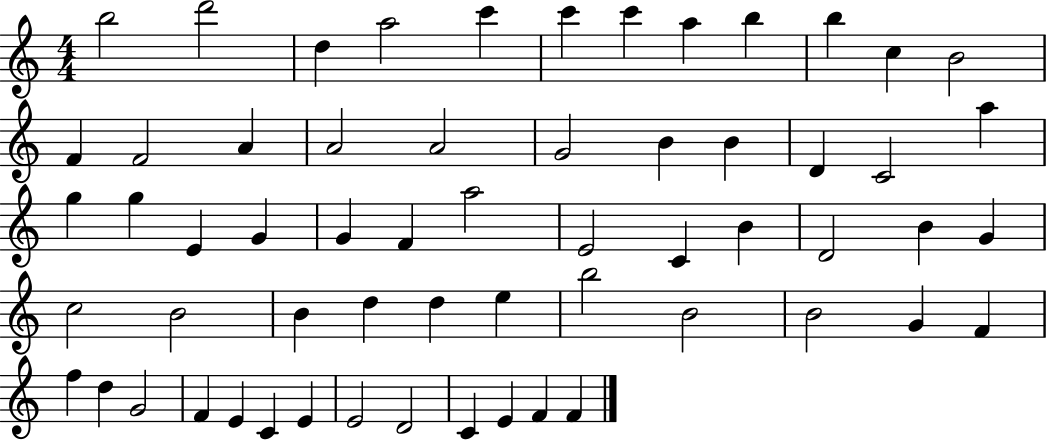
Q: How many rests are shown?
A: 0